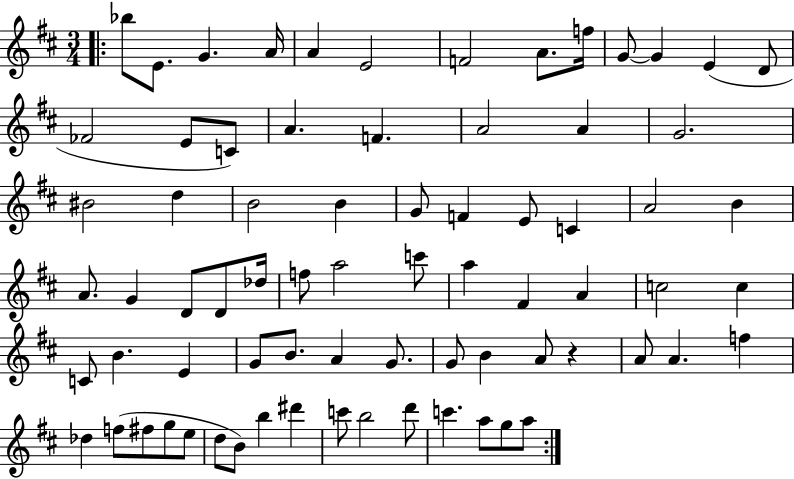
X:1
T:
M:3/4
L:1/8
K:D
|: _b E3/2 G3 A/2 | A2 E4 | =F4 A3/2 =f/2 | G- G2 (E2 D |
_F4 E =C) | A3 =F3 | A4 A2 | G6 |
^B4 d2 | B4 B2 | G =F2 E =C2 | A4 B2 |
A3/2 G2 D D _d/2 | =f a4 =c' | a2 F2 A2 | =c4 =c2 |
=C B3 E2 | G B3/2 A2 G3/2 | G B2 A z2 | A A3 =f2 |
_d2 (=f ^f g e | d B) b2 ^d'2 | =c' b4 d' | =c'3 a g a :|